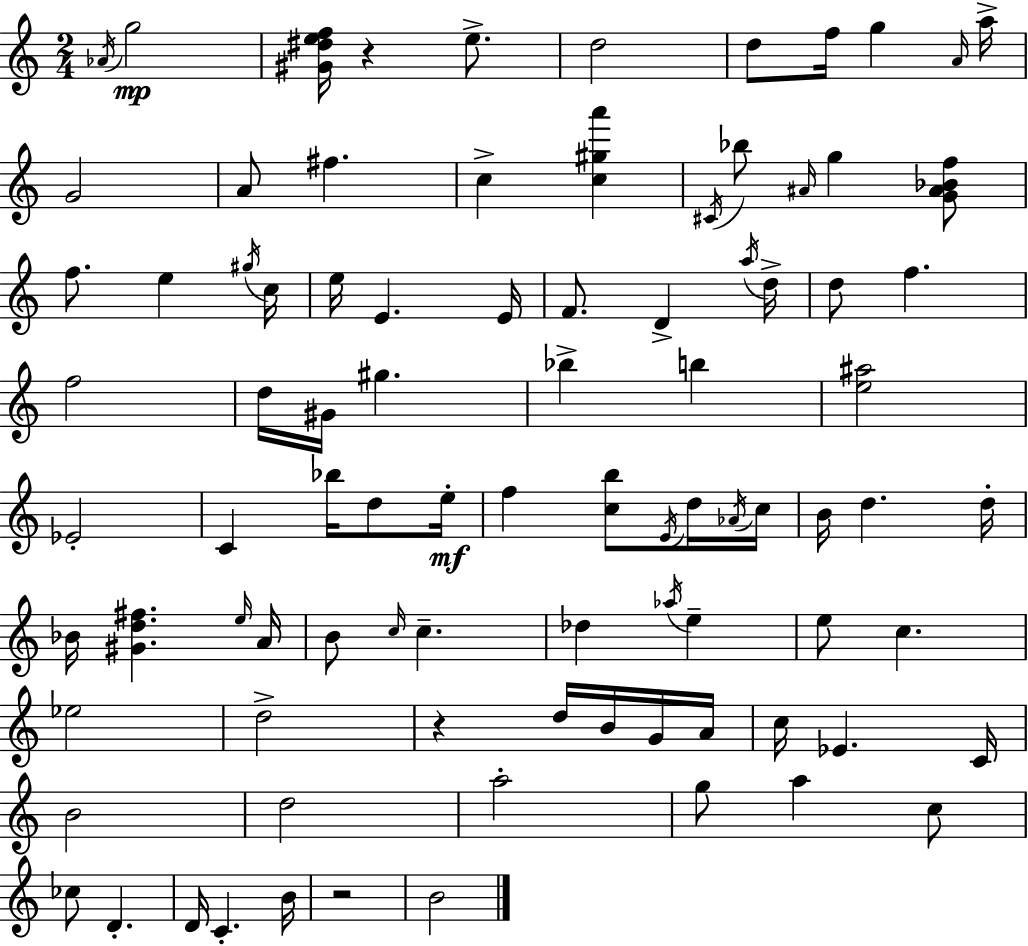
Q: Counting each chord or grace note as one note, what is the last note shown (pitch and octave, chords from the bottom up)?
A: B4